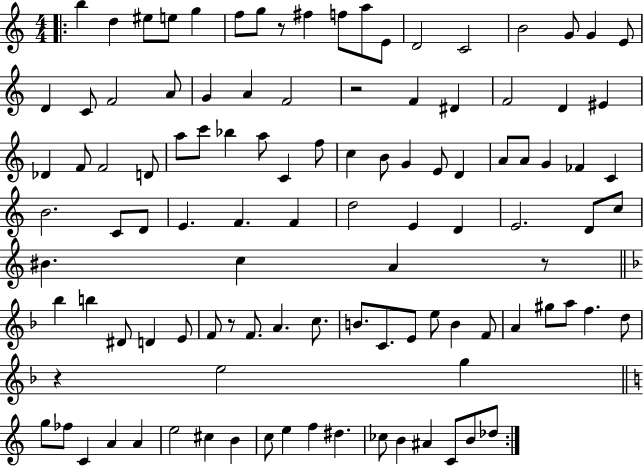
{
  \clef treble
  \numericTimeSignature
  \time 4/4
  \key c \major
  \repeat volta 2 { \bar ".|:" b''4 d''4 eis''8 e''8 g''4 | f''8 g''8 r8 fis''4 f''8 a''8 e'8 | d'2 c'2 | b'2 g'8 g'4 e'8 | \break d'4 c'8 f'2 a'8 | g'4 a'4 f'2 | r2 f'4 dis'4 | f'2 d'4 eis'4 | \break des'4 f'8 f'2 d'8 | a''8 c'''8 bes''4 a''8 c'4 f''8 | c''4 b'8 g'4 e'8 d'4 | a'8 a'8 g'4 fes'4 c'4 | \break b'2. c'8 d'8 | e'4. f'4. f'4 | d''2 e'4 d'4 | e'2. d'8 c''8 | \break bis'4. c''4 a'4 r8 | \bar "||" \break \key d \minor bes''4 b''4 dis'8 d'4 e'8 | f'8 r8 f'8. a'4. c''8. | b'8. c'8. e'8 e''8 b'4 f'8 | a'4 gis''8 a''8 f''4. d''8 | \break r4 e''2 g''4 | \bar "||" \break \key c \major g''8 fes''8 c'4 a'4 a'4 | e''2 cis''4 b'4 | c''8 e''4 f''4 dis''4. | ces''8 b'4 ais'4 c'8 b'8 des''8 | \break }
}